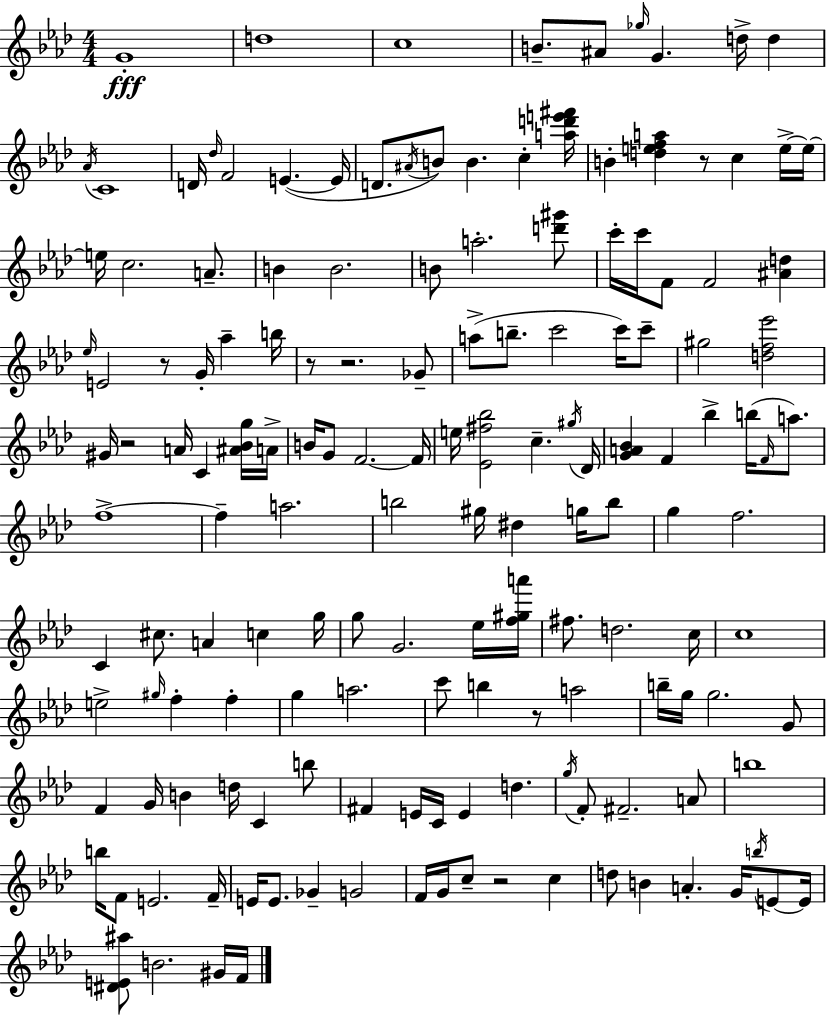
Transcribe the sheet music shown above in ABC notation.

X:1
T:
M:4/4
L:1/8
K:Fm
!fff!.G8 | =d8 | c8 | !tenuto!=B3/2 ^A {_g/2} =G3 !accent!=d/2 =d2 |
{/A/2} C8 | =D/2 {_d/2} F4 (=E3- =E/2 | =D3/2 {/^A/2} =B) =B3 .c2 [=a=d'=e'^f']/2 | .=B2 [=d=ef=a]2 z c2 !accent!=e/2- =e/2- |
=e/2 c6 !tenuto!=A3/2 | =B2 =B6 | =B .=a6 [=d'^g'] | .c'/2 c'/2 F F4 [^A=d]2 |
{e/2} =E4 z .G/2 !tenuto!a2 =b/2 | z z6 !tenuto!_G | (!accent!=a !tenuto!=b3/2 c'4 c'/2) !tenuto!c' | ^g4 [=dfe']4 |
^G/2 z4 =A/2 C2 [^AB=g]/2 !accent!=A/2 | =B/2 G F6- F/2 | =e/2 [_E^fb]4 !tenuto!c3 {/^g/2} D/2 | [G=AB]2 F2 !accent!b2 (=b/2 {F/2} =a3/2) |
!accent!f8- | !tenuto!f2 =a6 | =b4 ^g/2 ^d2 =g/2 =b | g2 f6 |
C2 ^c3/2 =A2 =c2 g/2 | g G6 e/2 [f^g=a']/2 | ^f3/2 =d6 c/2 | c8 |
!accent!=e4 {^g/2} .f2 .f2 | g2 =a6 | c' =b2 z =a4 | !tenuto!=b/2 g/2 g6 G |
F2 G/2 =B2 =d/2 C2 =b | ^F2 =E/2 C/2 =E2 =d3 | {/g/2} .F !tenuto!^F6 =A | =b8 |
=b/2 F =E6 !tenuto!F/2 | =E/2 =E3/2 !tenuto!_G2 =G4 | F/2 G/2 !tenuto!c z4 c2 | =d =B2 .=A3 G/2 {/=b/2} =E- =E/2 |
[^D=E^a] =B6 ^G/2 F/2 |]